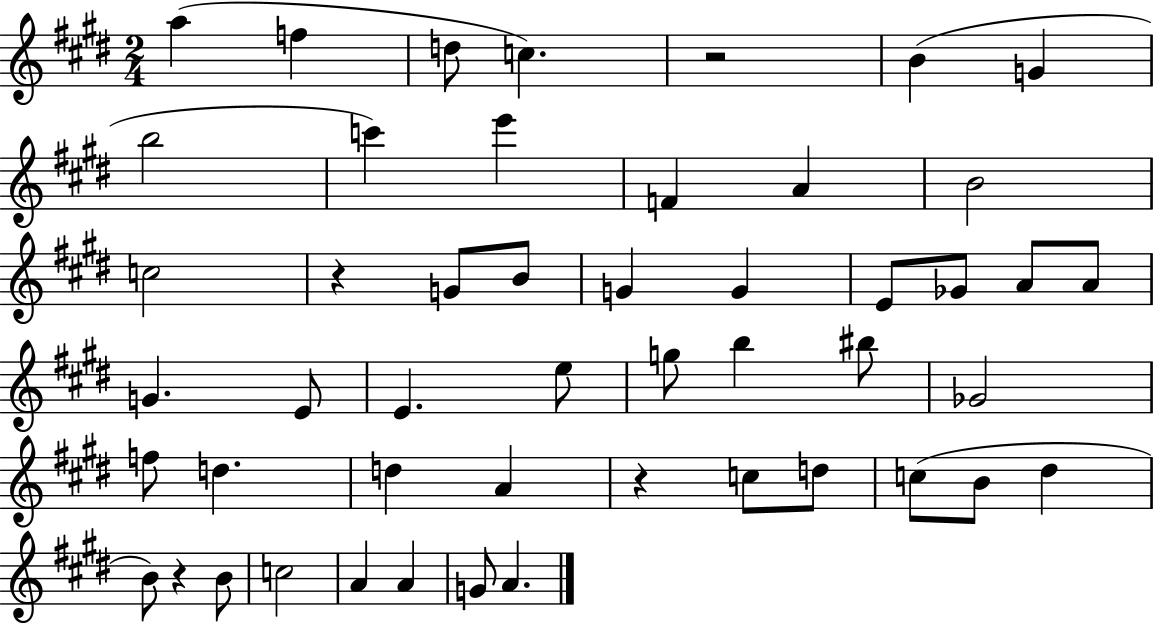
{
  \clef treble
  \numericTimeSignature
  \time 2/4
  \key e \major
  a''4( f''4 | d''8 c''4.) | r2 | b'4( g'4 | \break b''2 | c'''4) e'''4 | f'4 a'4 | b'2 | \break c''2 | r4 g'8 b'8 | g'4 g'4 | e'8 ges'8 a'8 a'8 | \break g'4. e'8 | e'4. e''8 | g''8 b''4 bis''8 | ges'2 | \break f''8 d''4. | d''4 a'4 | r4 c''8 d''8 | c''8( b'8 dis''4 | \break b'8) r4 b'8 | c''2 | a'4 a'4 | g'8 a'4. | \break \bar "|."
}